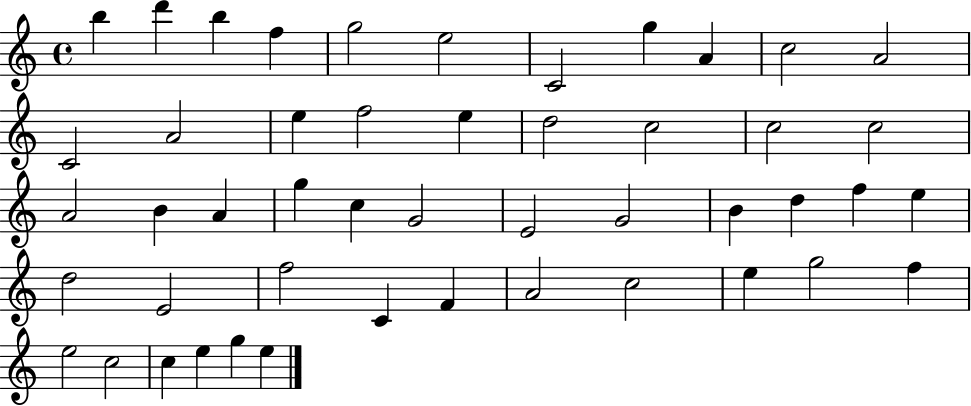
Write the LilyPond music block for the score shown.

{
  \clef treble
  \time 4/4
  \defaultTimeSignature
  \key c \major
  b''4 d'''4 b''4 f''4 | g''2 e''2 | c'2 g''4 a'4 | c''2 a'2 | \break c'2 a'2 | e''4 f''2 e''4 | d''2 c''2 | c''2 c''2 | \break a'2 b'4 a'4 | g''4 c''4 g'2 | e'2 g'2 | b'4 d''4 f''4 e''4 | \break d''2 e'2 | f''2 c'4 f'4 | a'2 c''2 | e''4 g''2 f''4 | \break e''2 c''2 | c''4 e''4 g''4 e''4 | \bar "|."
}